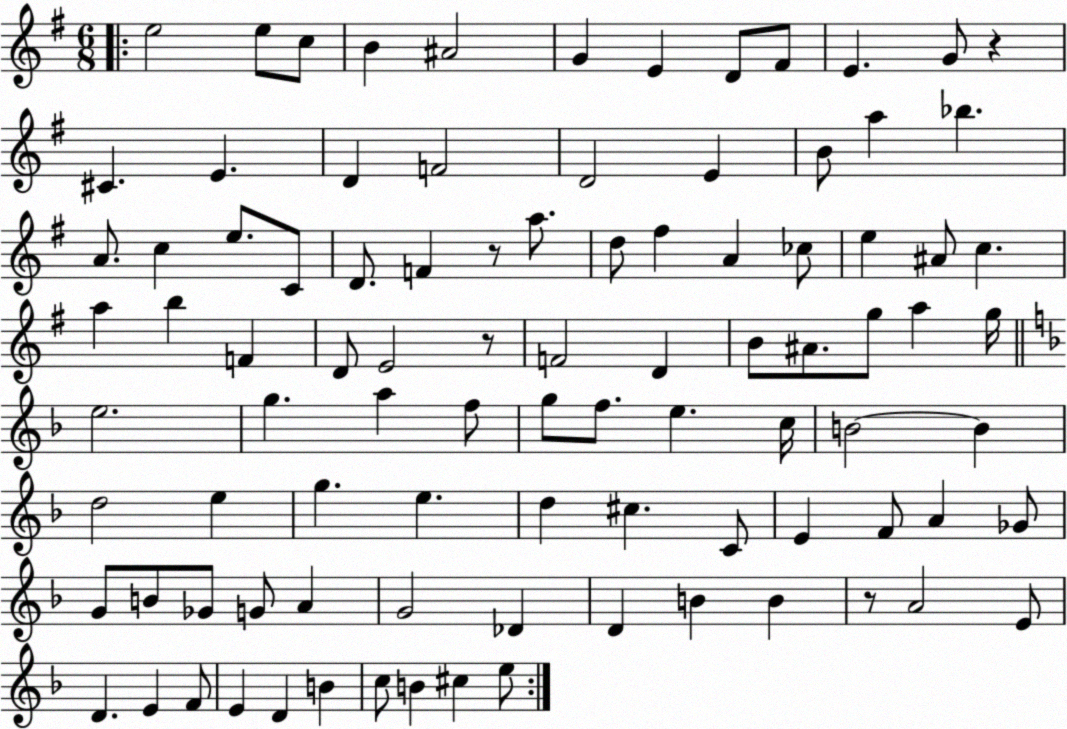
X:1
T:
M:6/8
L:1/8
K:G
|: e4 e c | B2 ^A4 | G2 E2 D F | E3 G z2 |
^C3 E3 | D2 =F4 | D4 E2 | B a2 _b3 |
A3/2 c2 e3/2 C | D3/2 =F2 z a3/2 | d f2 A2 _c | e2 ^A c3 |
a2 b2 =F2 | D E4 z | =F4 D2 | B ^A3/2 g =a2 g/2 ||
K:Dm
e6 | g3 a2 f | g f3/2 e3 c/2 | =B4- =B2 |
d4 e2 | g3 e3 | d2 ^c3 =C | E2 F A2 _G |
G =B _G =G A2 | G4 _D2 | D2 =B2 =B2 | z A4 E |
D3 E2 F | E2 D2 =B2 | c =B2 ^c2 e :|